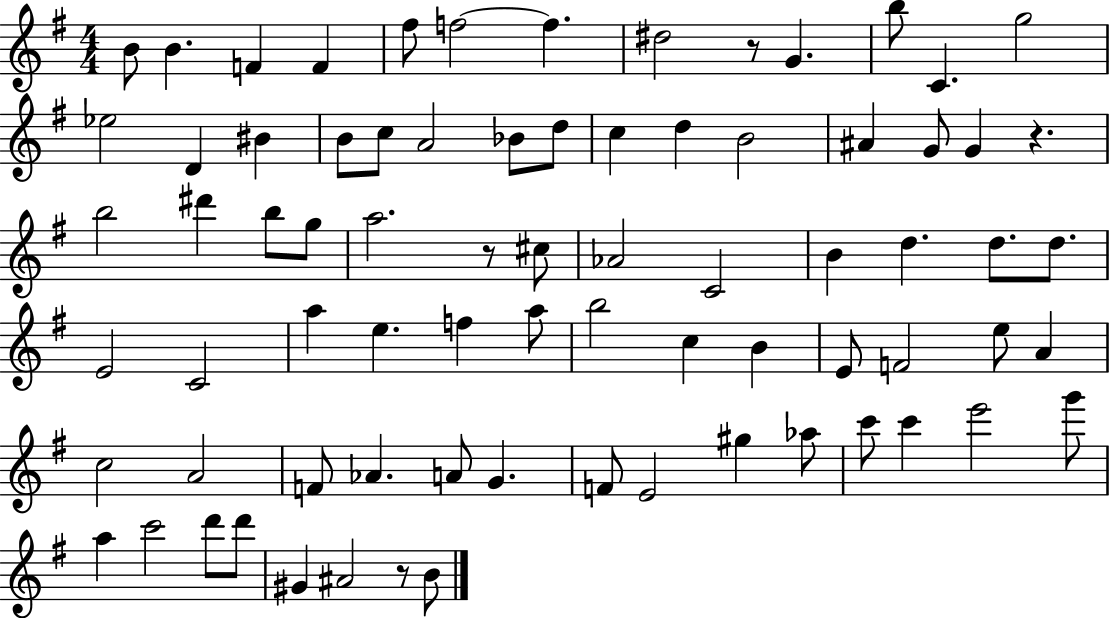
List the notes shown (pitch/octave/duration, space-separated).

B4/e B4/q. F4/q F4/q F#5/e F5/h F5/q. D#5/h R/e G4/q. B5/e C4/q. G5/h Eb5/h D4/q B#4/q B4/e C5/e A4/h Bb4/e D5/e C5/q D5/q B4/h A#4/q G4/e G4/q R/q. B5/h D#6/q B5/e G5/e A5/h. R/e C#5/e Ab4/h C4/h B4/q D5/q. D5/e. D5/e. E4/h C4/h A5/q E5/q. F5/q A5/e B5/h C5/q B4/q E4/e F4/h E5/e A4/q C5/h A4/h F4/e Ab4/q. A4/e G4/q. F4/e E4/h G#5/q Ab5/e C6/e C6/q E6/h G6/e A5/q C6/h D6/e D6/e G#4/q A#4/h R/e B4/e